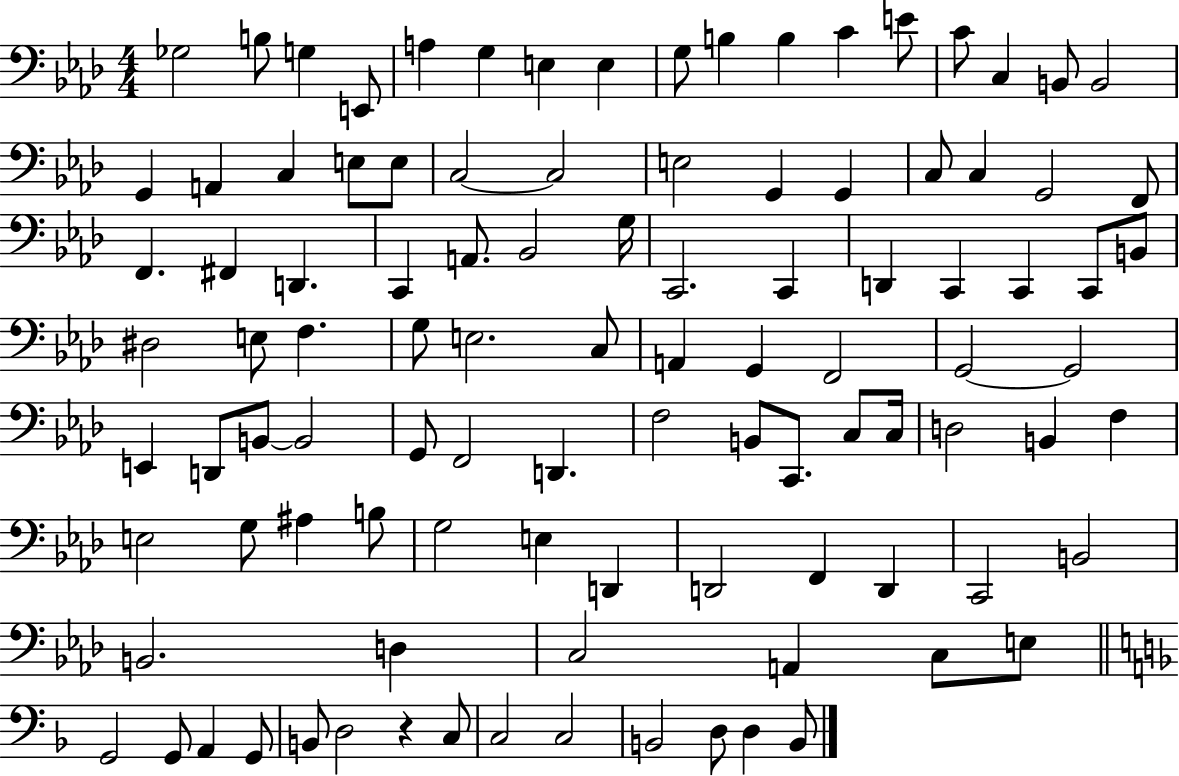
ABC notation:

X:1
T:
M:4/4
L:1/8
K:Ab clef=bass
_G,4 =B, =G,2 =E,, | =A,2 G,2 =E,2 =E,2 | G, =B,2 =B,2 C2 =E | C C,2 =B,, =B,,4 |
G,,2 =A,,2 C,2 =E, =E, | C,4- C,4 | =E,4 G,,2 G,,2 | C, C,2 G,,4 F,, |
F,,3 ^F,,2 =D,,3 | C,,2 =A,,3/2 B,,4 G,/2 | C,,6 C,,2 | =D,,2 C,,2 C,,2 C,, =B,, |
^D,4 =E, F,3 | G, =E,6 C, | =A,,2 G,,2 F,,4 | G,,4- G,,4 |
=E,,2 =D,, =B,,- =B,,4 | G,, F,,4 =D,,3 | F,4 =B,, C,,3/2 C, C,/2 | =D,4 =B,,2 F,2 |
=E,4 G, ^A,2 =B, | G,4 =E,2 =D,,2 | =D,,4 F,,2 =D,,2 | C,,4 =B,,4 |
=B,,6 =D,2 | C,4 =A,,2 C, =E, ||
K:Dm clef=bass
G,,4 G,, A,,2 G,, | =B,, D,4 z2 C, | C,4 C,4 | =B,,4 D, D,2 =B,, |]